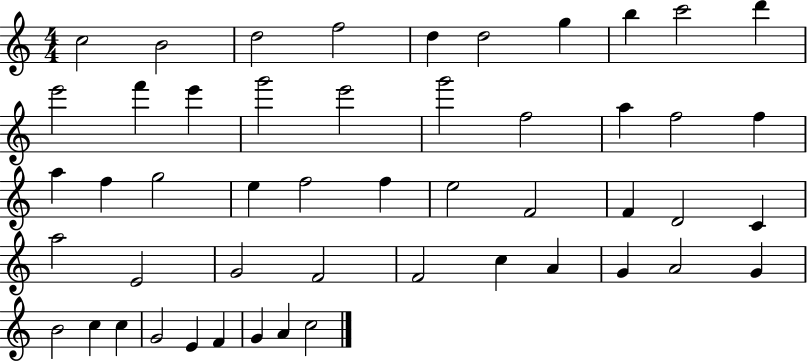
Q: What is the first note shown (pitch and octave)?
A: C5